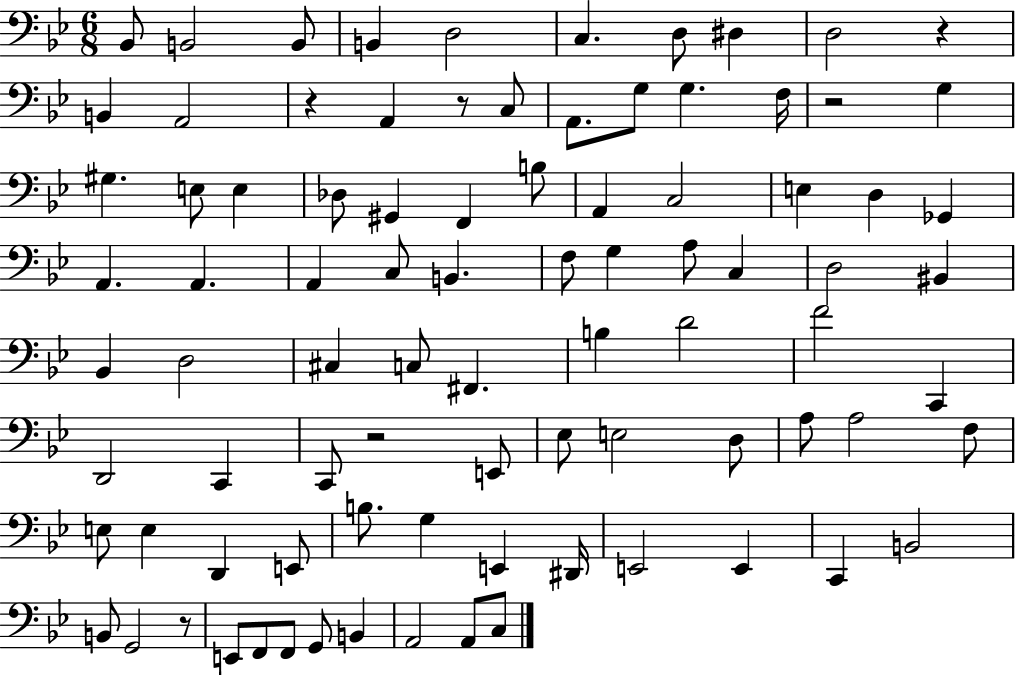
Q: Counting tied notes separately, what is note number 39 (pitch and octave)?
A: C3